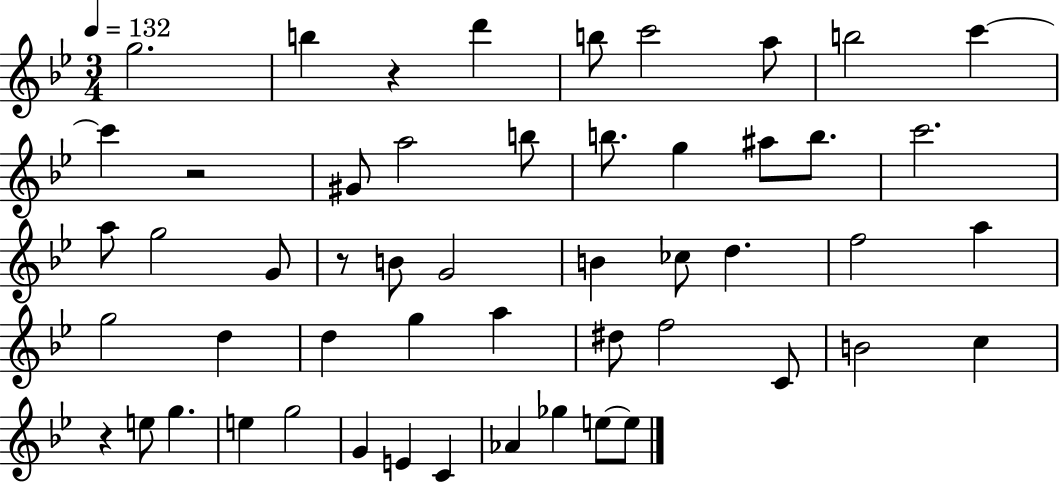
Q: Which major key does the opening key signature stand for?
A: Bb major